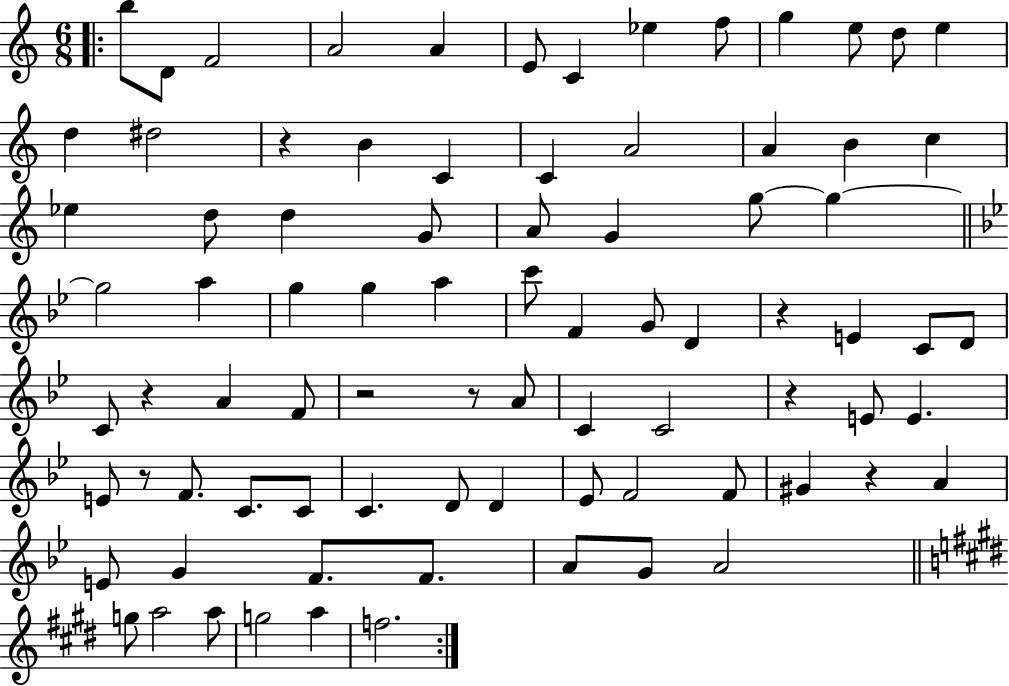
B5/e D4/e F4/h A4/h A4/q E4/e C4/q Eb5/q F5/e G5/q E5/e D5/e E5/q D5/q D#5/h R/q B4/q C4/q C4/q A4/h A4/q B4/q C5/q Eb5/q D5/e D5/q G4/e A4/e G4/q G5/e G5/q G5/h A5/q G5/q G5/q A5/q C6/e F4/q G4/e D4/q R/q E4/q C4/e D4/e C4/e R/q A4/q F4/e R/h R/e A4/e C4/q C4/h R/q E4/e E4/q. E4/e R/e F4/e. C4/e. C4/e C4/q. D4/e D4/q Eb4/e F4/h F4/e G#4/q R/q A4/q E4/e G4/q F4/e. F4/e. A4/e G4/e A4/h G5/e A5/h A5/e G5/h A5/q F5/h.